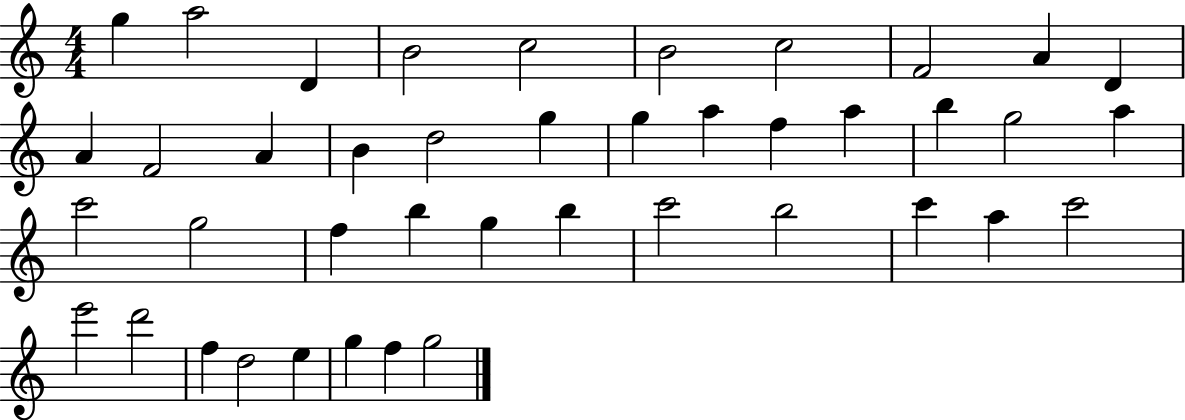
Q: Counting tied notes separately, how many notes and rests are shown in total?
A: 42